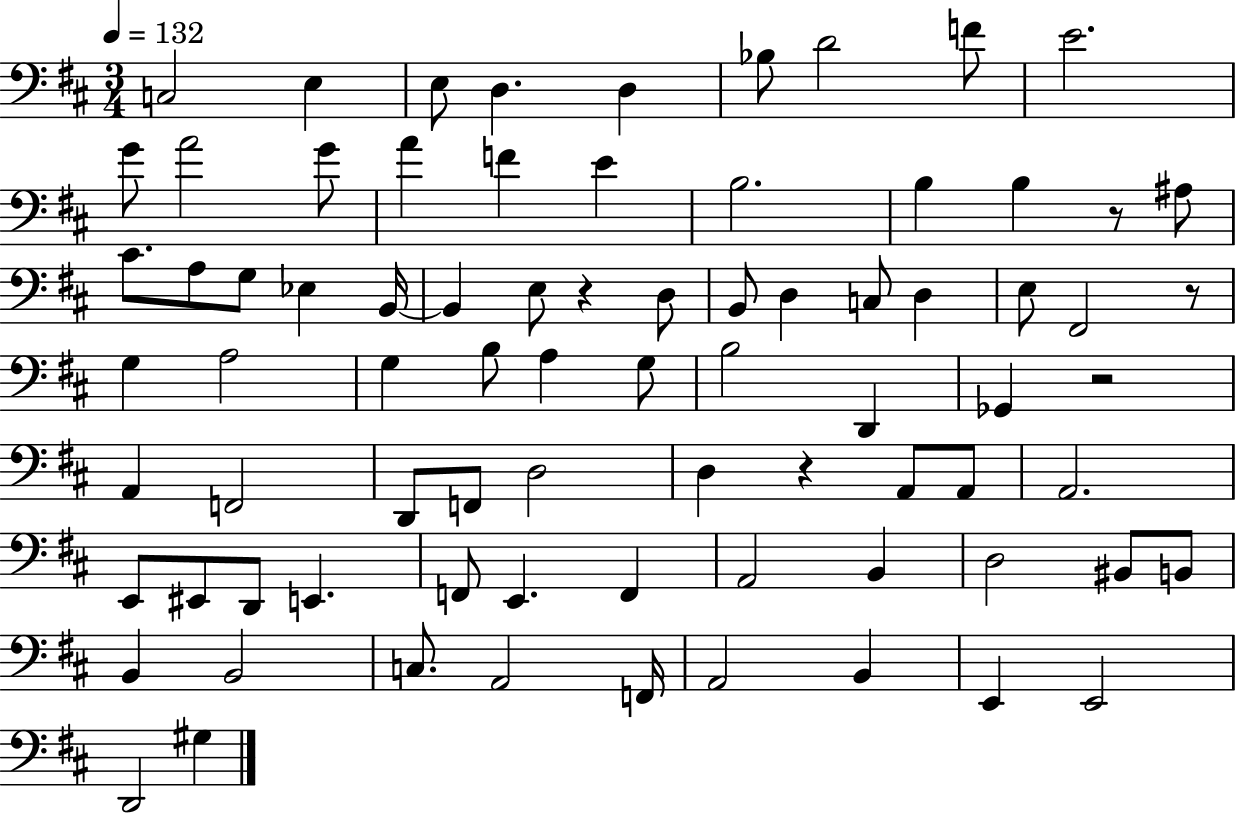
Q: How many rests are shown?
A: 5